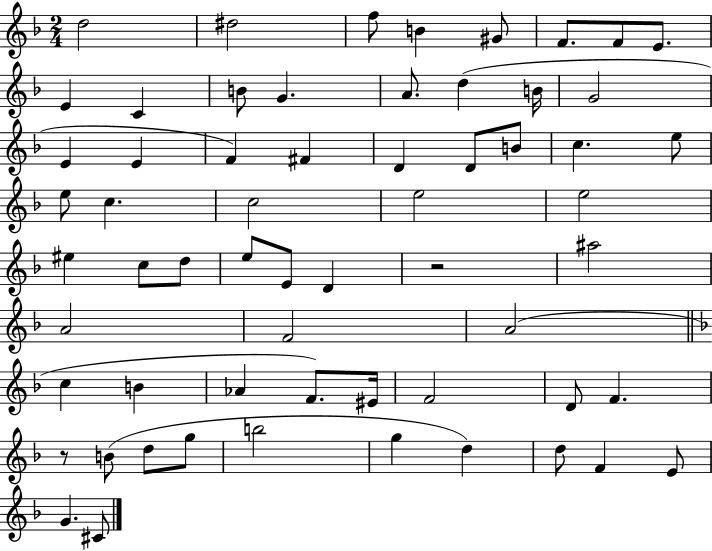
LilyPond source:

{
  \clef treble
  \numericTimeSignature
  \time 2/4
  \key f \major
  d''2 | dis''2 | f''8 b'4 gis'8 | f'8. f'8 e'8. | \break e'4 c'4 | b'8 g'4. | a'8. d''4( b'16 | g'2 | \break e'4 e'4 | f'4) fis'4 | d'4 d'8 b'8 | c''4. e''8 | \break e''8 c''4. | c''2 | e''2 | e''2 | \break eis''4 c''8 d''8 | e''8 e'8 d'4 | r2 | ais''2 | \break a'2 | f'2 | a'2( | \bar "||" \break \key f \major c''4 b'4 | aes'4 f'8.) eis'16 | f'2 | d'8 f'4. | \break r8 b'8( d''8 g''8 | b''2 | g''4 d''4) | d''8 f'4 e'8 | \break g'4. cis'8 | \bar "|."
}